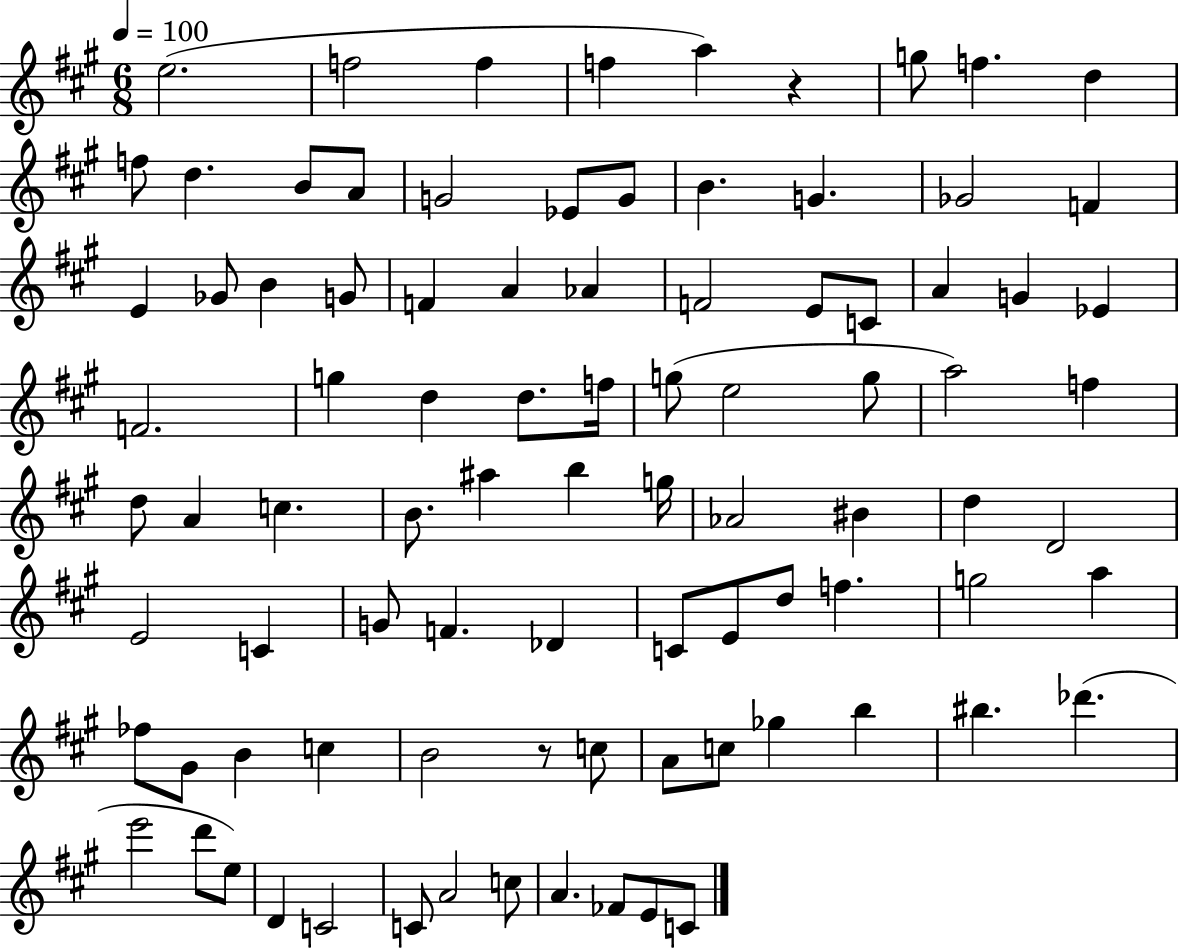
E5/h. F5/h F5/q F5/q A5/q R/q G5/e F5/q. D5/q F5/e D5/q. B4/e A4/e G4/h Eb4/e G4/e B4/q. G4/q. Gb4/h F4/q E4/q Gb4/e B4/q G4/e F4/q A4/q Ab4/q F4/h E4/e C4/e A4/q G4/q Eb4/q F4/h. G5/q D5/q D5/e. F5/s G5/e E5/h G5/e A5/h F5/q D5/e A4/q C5/q. B4/e. A#5/q B5/q G5/s Ab4/h B#4/q D5/q D4/h E4/h C4/q G4/e F4/q. Db4/q C4/e E4/e D5/e F5/q. G5/h A5/q Fb5/e G#4/e B4/q C5/q B4/h R/e C5/e A4/e C5/e Gb5/q B5/q B#5/q. Db6/q. E6/h D6/e E5/e D4/q C4/h C4/e A4/h C5/e A4/q. Fb4/e E4/e C4/e